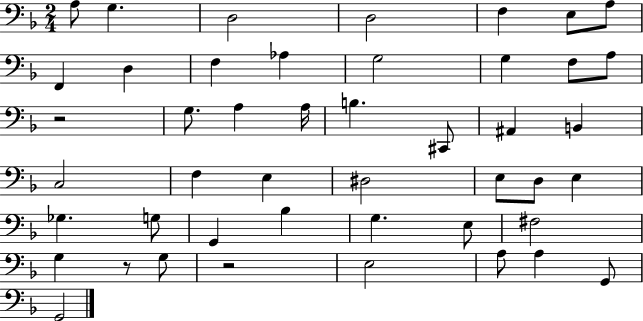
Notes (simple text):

A3/e G3/q. D3/h D3/h F3/q E3/e A3/e F2/q D3/q F3/q Ab3/q G3/h G3/q F3/e A3/e R/h G3/e. A3/q A3/s B3/q. C#2/e A#2/q B2/q C3/h F3/q E3/q D#3/h E3/e D3/e E3/q Gb3/q. G3/e G2/q Bb3/q G3/q. E3/e F#3/h G3/q R/e G3/e R/h E3/h A3/e A3/q G2/e G2/h